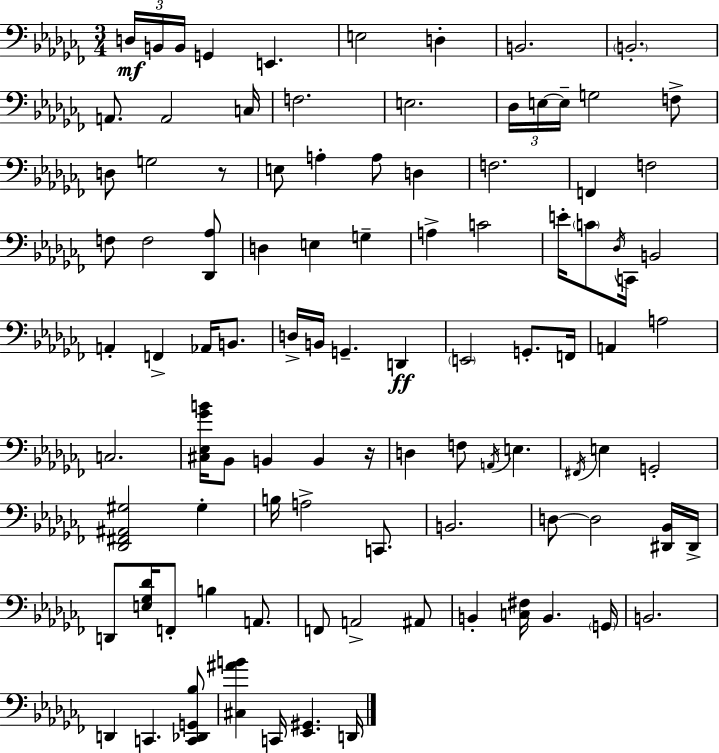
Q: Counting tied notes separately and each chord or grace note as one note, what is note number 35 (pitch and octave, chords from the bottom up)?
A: A3